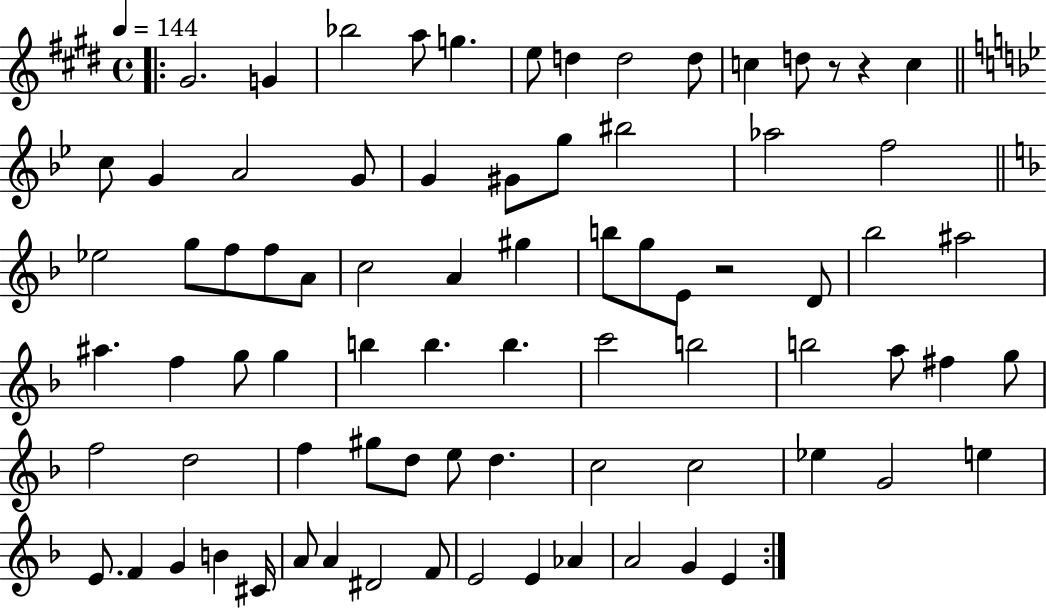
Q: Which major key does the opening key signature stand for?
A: E major